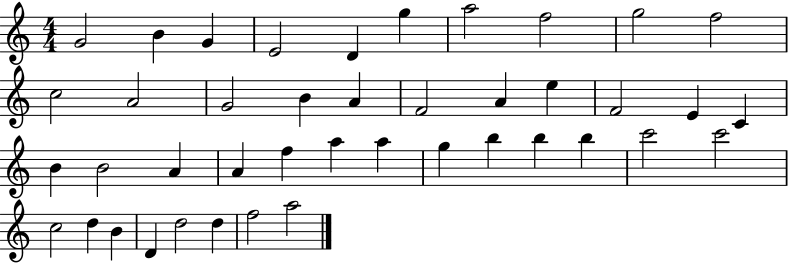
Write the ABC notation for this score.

X:1
T:
M:4/4
L:1/8
K:C
G4 B2 G2 | E4 D2 g2 | a4 f4 | g4 f4 |
c4 A4 | G4 B2 A2 | F4 A2 e2 | F4 E2 C2 |
B2 B4 A2 | A2 f2 a2 a2 | g2 b2 b2 b2 | c'4 c'4 |
c4 d2 B2 | D2 d4 d2 | f4 a4 |]